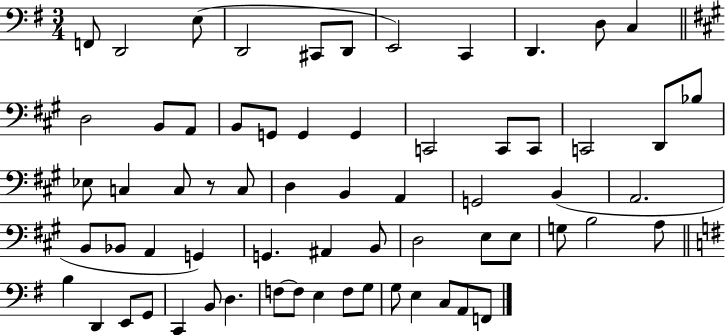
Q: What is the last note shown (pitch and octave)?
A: F2